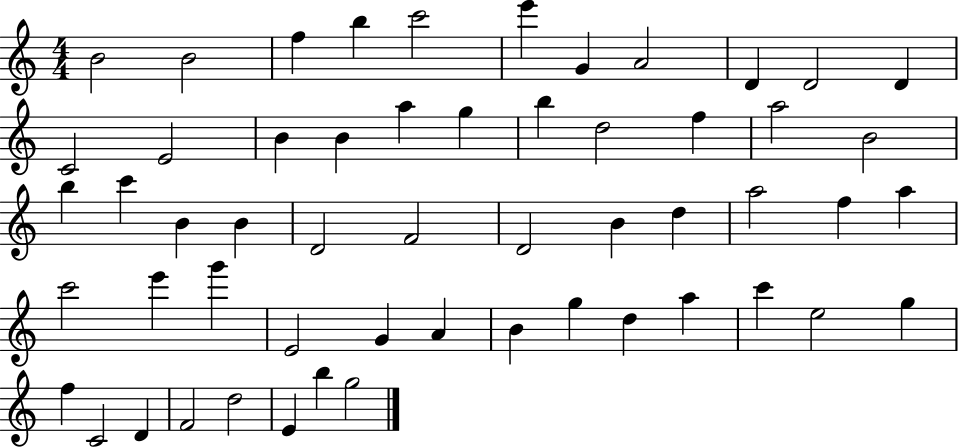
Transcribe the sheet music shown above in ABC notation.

X:1
T:
M:4/4
L:1/8
K:C
B4 B4 | f2 b2 c'4 | e'2 G2 A4 | D2 D4 D2 |
C4 E4 | B2 B2 a2 g2 | b2 d4 f2 | a4 B4 |
b2 c'2 B2 B2 | D4 F4 | D4 B2 d2 | a4 f2 a2 |
c'4 e'2 g'2 | E4 G2 A2 | B2 g2 d2 a2 | c'2 e4 g2 |
f2 C4 D2 | F4 d4 | E2 b2 g4 |]